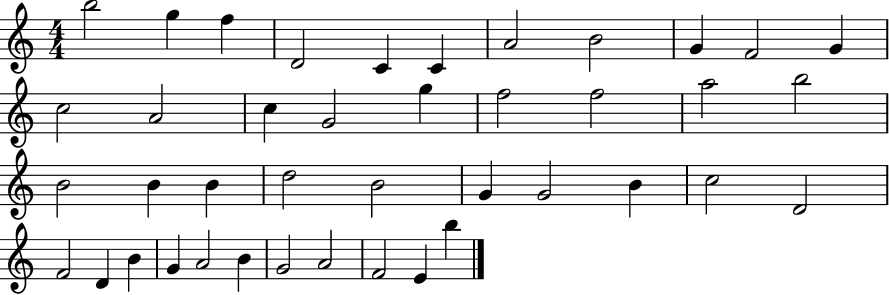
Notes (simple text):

B5/h G5/q F5/q D4/h C4/q C4/q A4/h B4/h G4/q F4/h G4/q C5/h A4/h C5/q G4/h G5/q F5/h F5/h A5/h B5/h B4/h B4/q B4/q D5/h B4/h G4/q G4/h B4/q C5/h D4/h F4/h D4/q B4/q G4/q A4/h B4/q G4/h A4/h F4/h E4/q B5/q